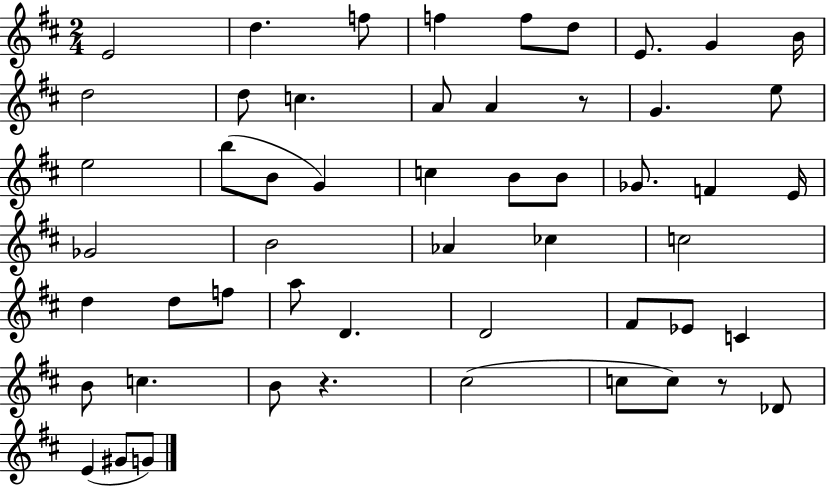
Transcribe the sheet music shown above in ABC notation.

X:1
T:
M:2/4
L:1/8
K:D
E4 | d3 =f | =f2 =f d | E3/2 G2 B/2 |
d4 | d =c3 | A A2 z | G3 e |
e4 | (b B G2) | =c2 B B | _G3/2 =F2 E/2 |
_G4 | B4 | _A2 _c2 | =c4 |
d2 d =f | a D3 | D4 | F _E =C2 |
B =c3 | B z3 | (c4 | =c =c) z _D |
(E2 ^G =G) |]